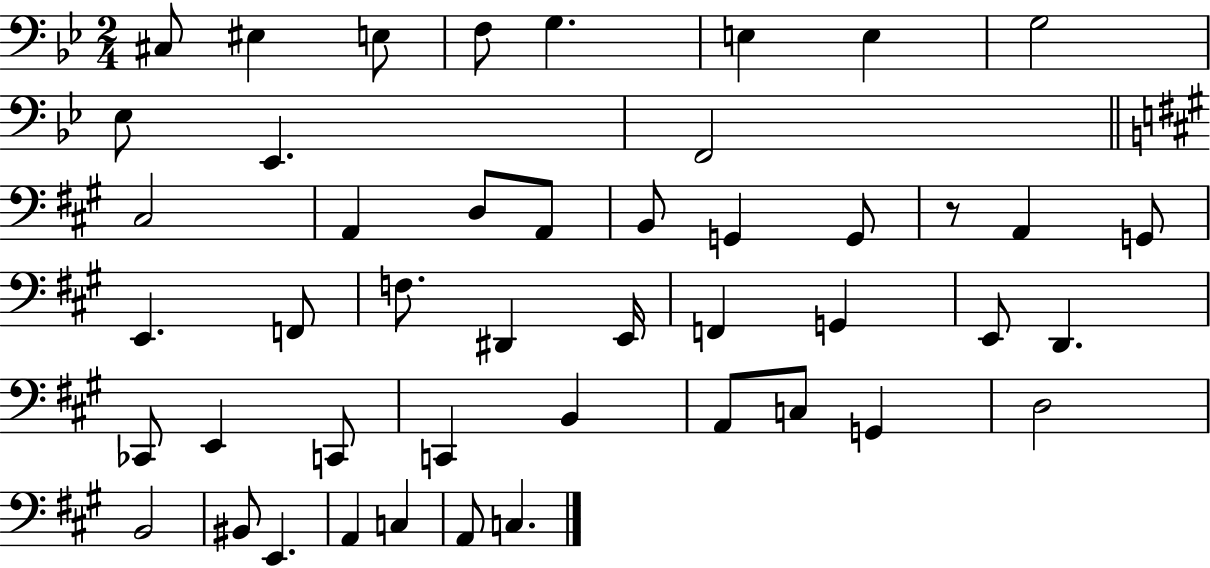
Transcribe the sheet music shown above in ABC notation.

X:1
T:
M:2/4
L:1/8
K:Bb clef=bass
^C, ^E,2 =E, | F, G,3 | =E,2 =E,2 | G,4 |
E, E,,3 | F,,4 ||
K:A clef=bass
C,4 | A,,2 D, A,, | B,, =G,,2 =G,, | z A,,2 =G,, |
E,,3 =F,, | =F,3/2 ^D,,2 E,,/2 | =F,,2 =G,,2 | E,, D,,3 |
_C,, E,,2 =C,, | =C,,2 B,,2 | A,, =C, =G,,2 | D,4 |
B,,4 | ^B,, E,,3 | A,,2 =C,2 | A,, =C,3 |]